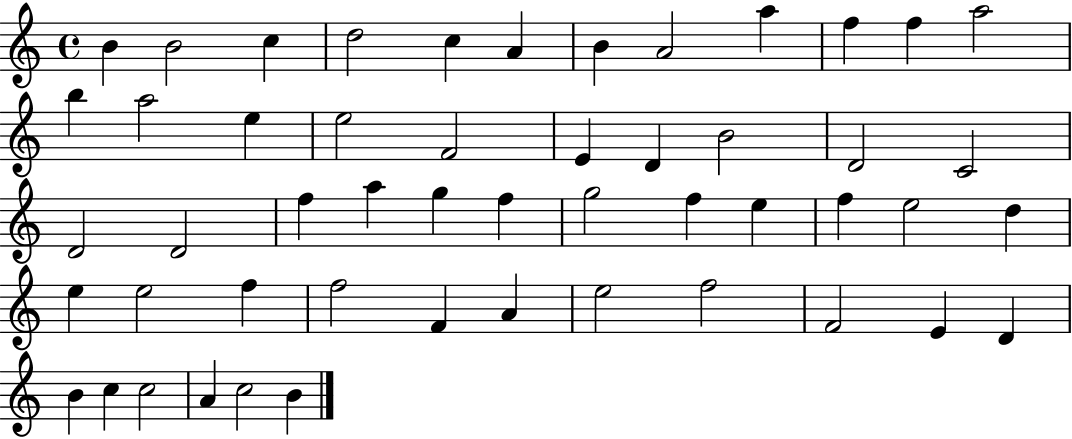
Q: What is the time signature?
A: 4/4